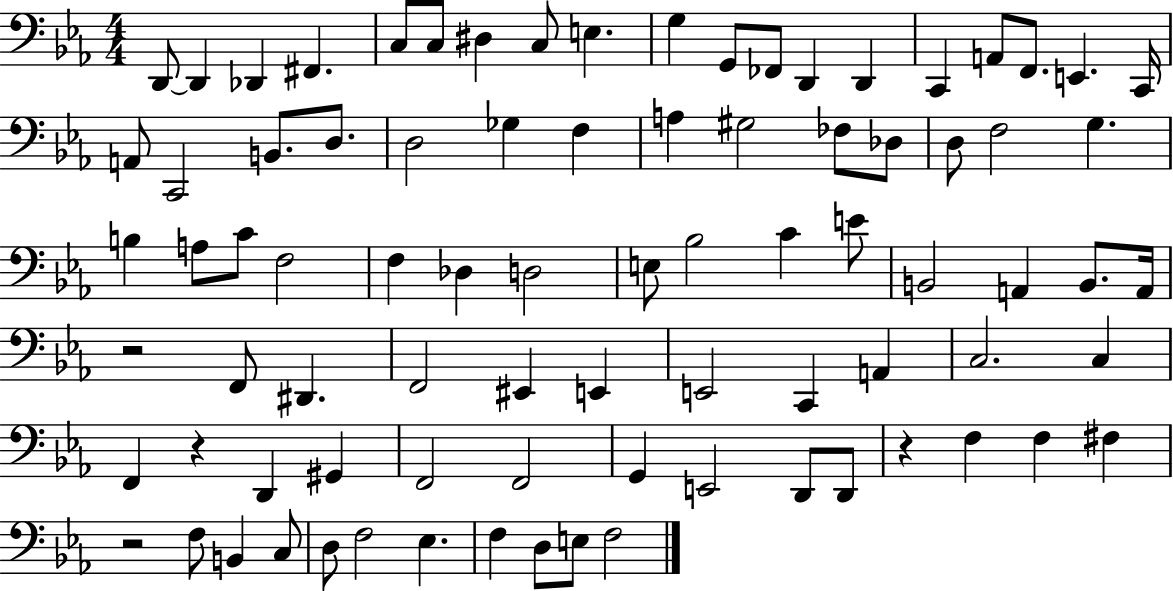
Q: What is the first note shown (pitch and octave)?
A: D2